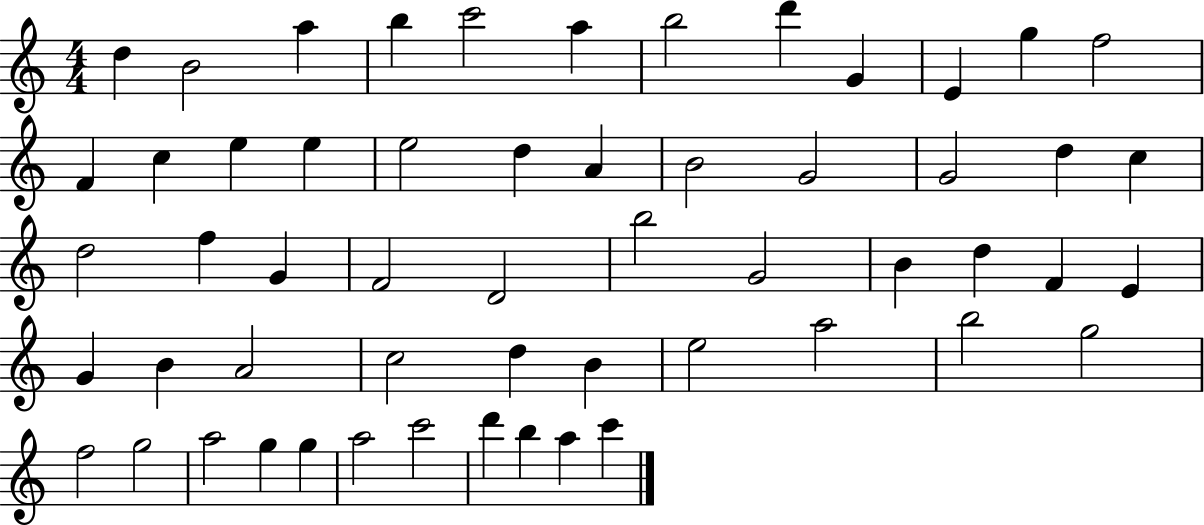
{
  \clef treble
  \numericTimeSignature
  \time 4/4
  \key c \major
  d''4 b'2 a''4 | b''4 c'''2 a''4 | b''2 d'''4 g'4 | e'4 g''4 f''2 | \break f'4 c''4 e''4 e''4 | e''2 d''4 a'4 | b'2 g'2 | g'2 d''4 c''4 | \break d''2 f''4 g'4 | f'2 d'2 | b''2 g'2 | b'4 d''4 f'4 e'4 | \break g'4 b'4 a'2 | c''2 d''4 b'4 | e''2 a''2 | b''2 g''2 | \break f''2 g''2 | a''2 g''4 g''4 | a''2 c'''2 | d'''4 b''4 a''4 c'''4 | \break \bar "|."
}